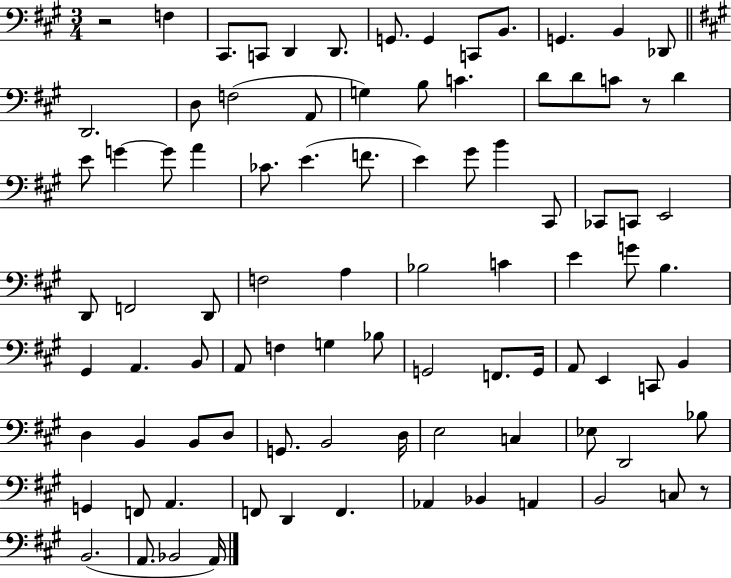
{
  \clef bass
  \numericTimeSignature
  \time 3/4
  \key a \major
  r2 f4 | cis,8. c,8 d,4 d,8. | g,8. g,4 c,8 b,8. | g,4. b,4 des,8 | \break \bar "||" \break \key a \major d,2. | d8 f2( a,8 | g4) b8 c'4. | d'8 d'8 c'8 r8 d'4 | \break e'8 g'4~ g'8 a'4 | ces'8. e'4.( f'8. | e'4) gis'8 b'4 cis,8 | ces,8 c,8 e,2 | \break d,8 f,2 d,8 | f2 a4 | bes2 c'4 | e'4 g'8 b4. | \break gis,4 a,4. b,8 | a,8 f4 g4 bes8 | g,2 f,8. g,16 | a,8 e,4 c,8 b,4 | \break d4 b,4 b,8 d8 | g,8. b,2 d16 | e2 c4 | ees8 d,2 bes8 | \break g,4 f,8 a,4. | f,8 d,4 f,4. | aes,4 bes,4 a,4 | b,2 c8 r8 | \break b,2.( | a,8. bes,2 a,16) | \bar "|."
}